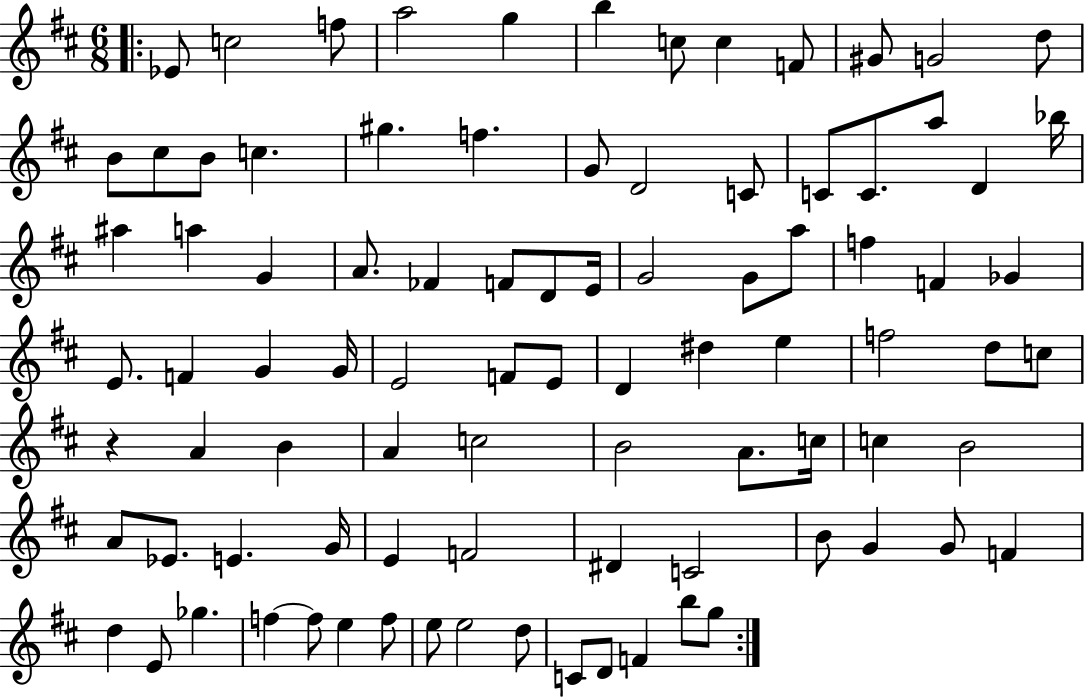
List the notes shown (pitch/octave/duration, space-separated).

Eb4/e C5/h F5/e A5/h G5/q B5/q C5/e C5/q F4/e G#4/e G4/h D5/e B4/e C#5/e B4/e C5/q. G#5/q. F5/q. G4/e D4/h C4/e C4/e C4/e. A5/e D4/q Bb5/s A#5/q A5/q G4/q A4/e. Fb4/q F4/e D4/e E4/s G4/h G4/e A5/e F5/q F4/q Gb4/q E4/e. F4/q G4/q G4/s E4/h F4/e E4/e D4/q D#5/q E5/q F5/h D5/e C5/e R/q A4/q B4/q A4/q C5/h B4/h A4/e. C5/s C5/q B4/h A4/e Eb4/e. E4/q. G4/s E4/q F4/h D#4/q C4/h B4/e G4/q G4/e F4/q D5/q E4/e Gb5/q. F5/q F5/e E5/q F5/e E5/e E5/h D5/e C4/e D4/e F4/q B5/e G5/e